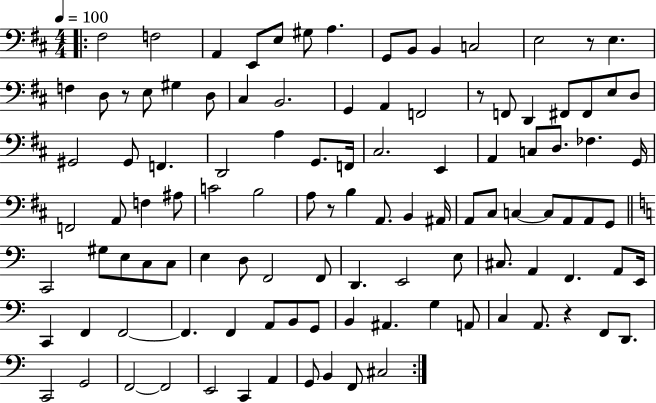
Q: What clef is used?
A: bass